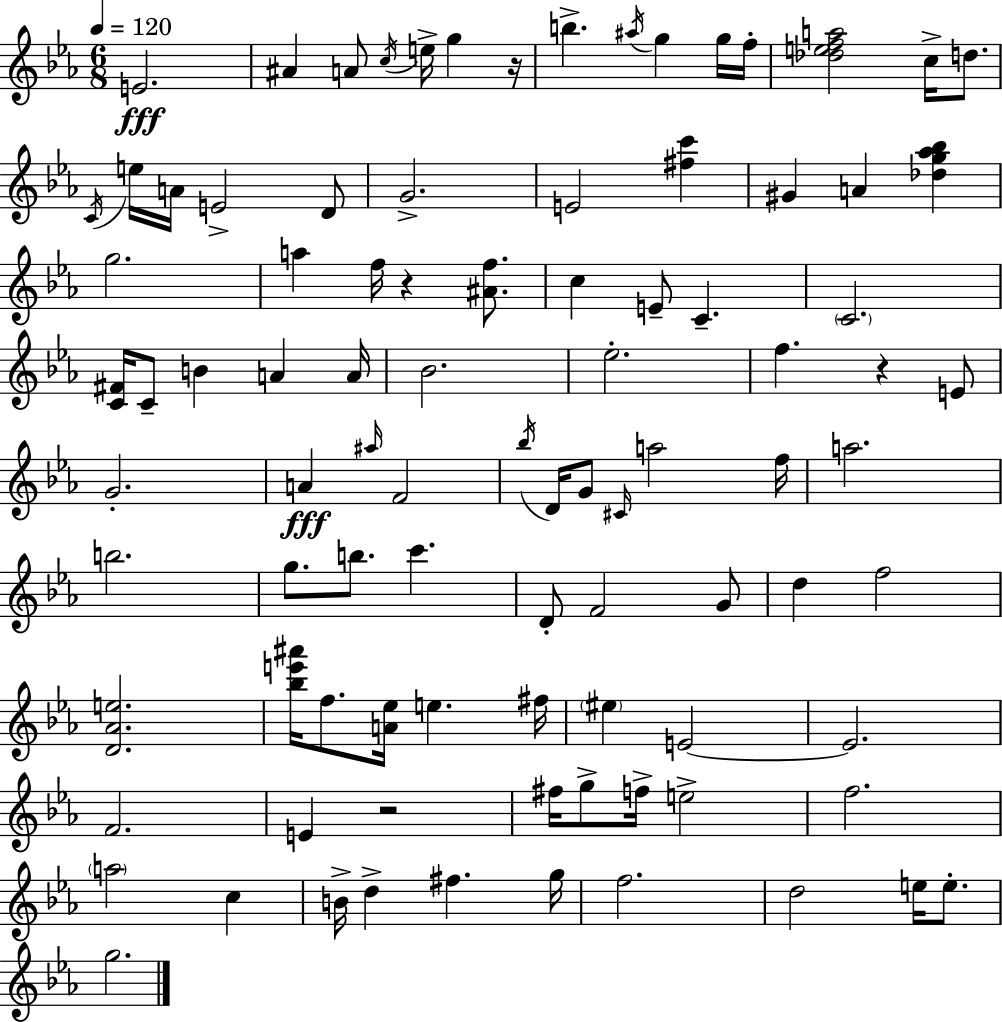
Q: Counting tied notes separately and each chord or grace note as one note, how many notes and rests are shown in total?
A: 93